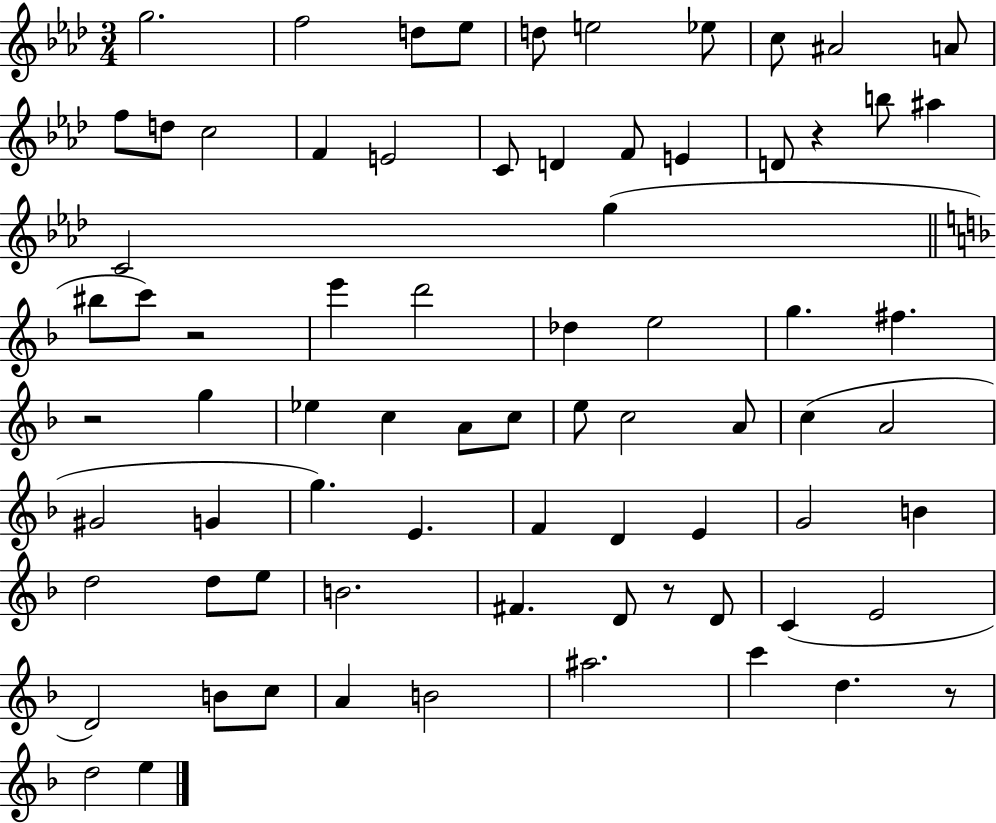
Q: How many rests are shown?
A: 5